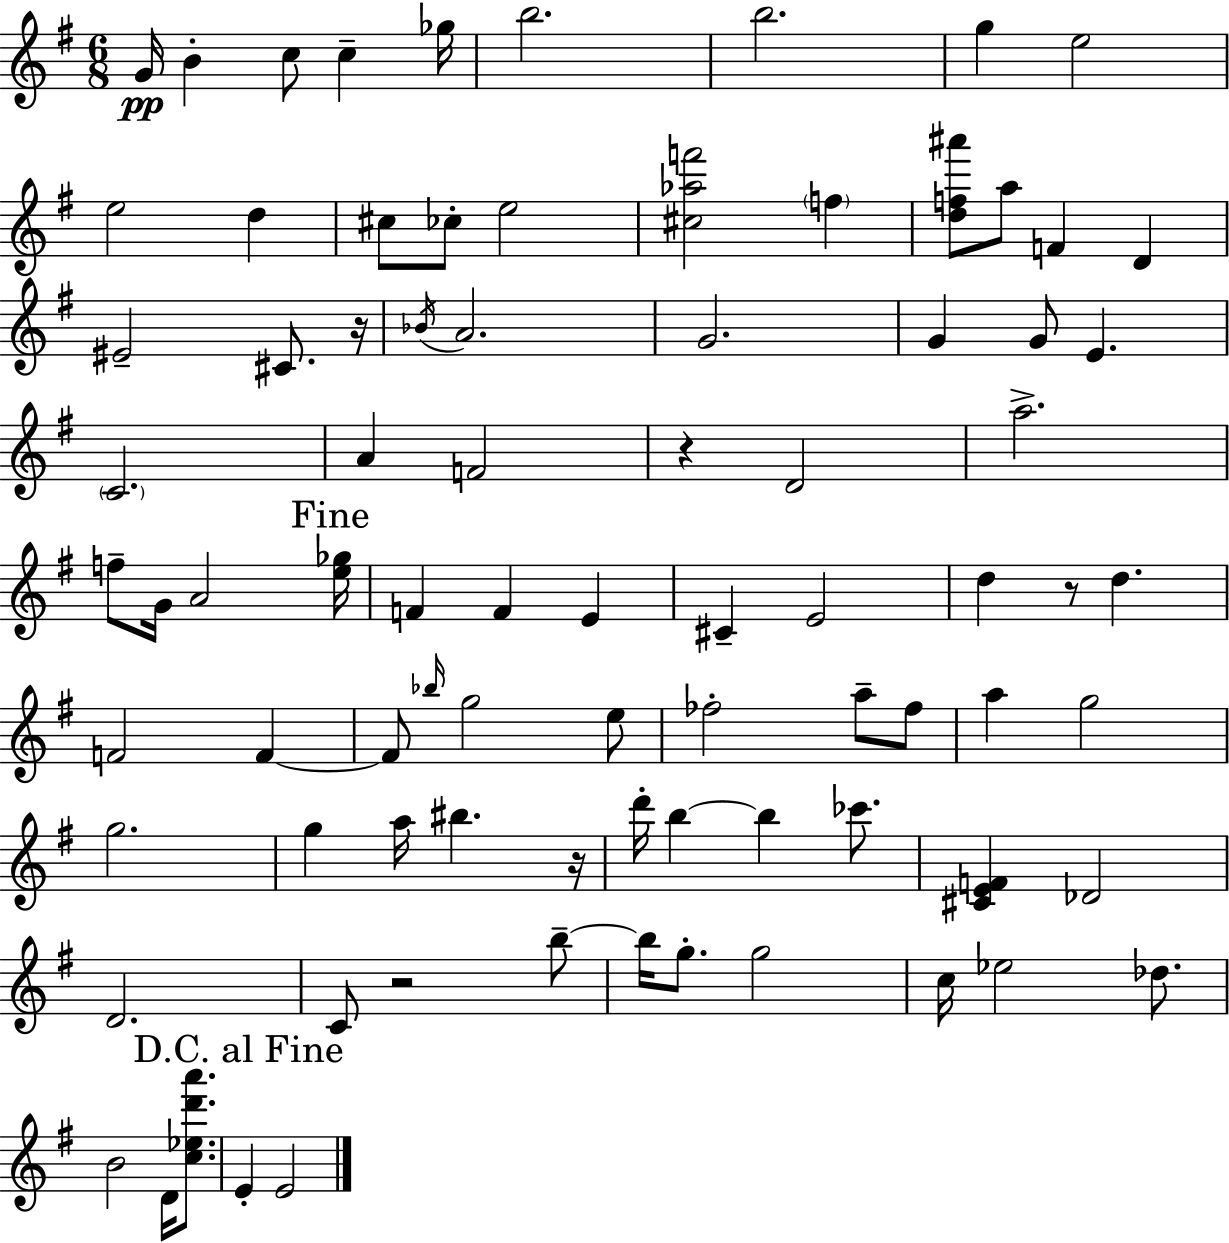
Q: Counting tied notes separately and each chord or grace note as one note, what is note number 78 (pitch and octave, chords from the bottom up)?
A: E4